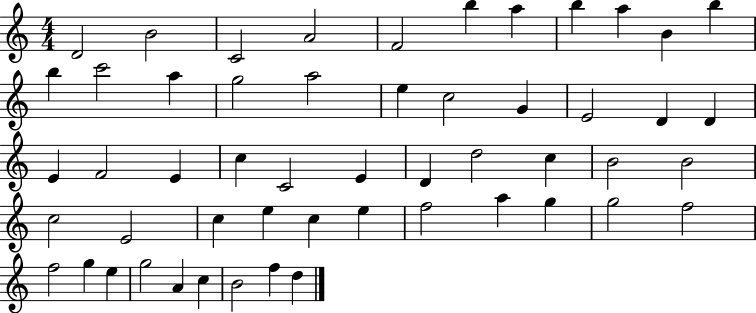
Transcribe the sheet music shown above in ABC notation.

X:1
T:
M:4/4
L:1/8
K:C
D4 B4 | C4 A4 | F4 b2 a2 | b2 a2 B2 b2 |
b2 c'4 a2 | g4 a4 | e2 c4 G2 | E4 D2 D2 |
E2 F4 E2 | c2 C4 E2 | D2 d4 c2 | B4 B4 |
c4 E4 | c2 e2 c2 e2 | f4 a2 g2 | g4 f4 |
f4 g2 e2 | g4 A2 c2 | B4 f2 d2 |]